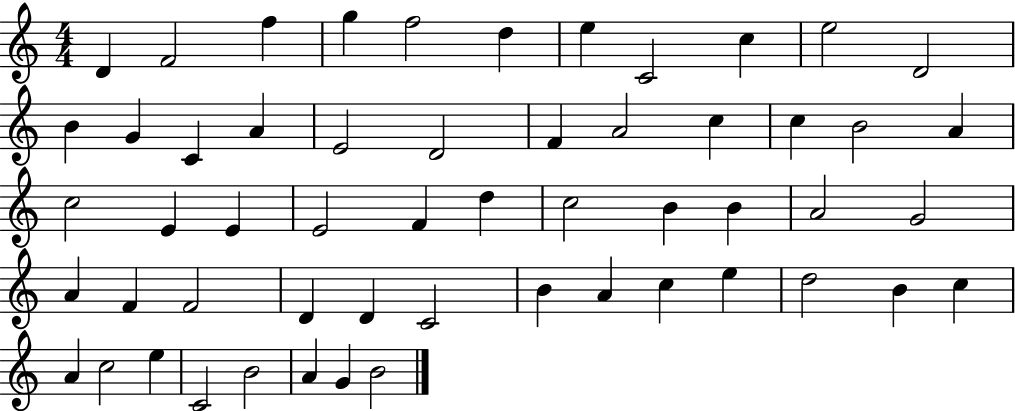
{
  \clef treble
  \numericTimeSignature
  \time 4/4
  \key c \major
  d'4 f'2 f''4 | g''4 f''2 d''4 | e''4 c'2 c''4 | e''2 d'2 | \break b'4 g'4 c'4 a'4 | e'2 d'2 | f'4 a'2 c''4 | c''4 b'2 a'4 | \break c''2 e'4 e'4 | e'2 f'4 d''4 | c''2 b'4 b'4 | a'2 g'2 | \break a'4 f'4 f'2 | d'4 d'4 c'2 | b'4 a'4 c''4 e''4 | d''2 b'4 c''4 | \break a'4 c''2 e''4 | c'2 b'2 | a'4 g'4 b'2 | \bar "|."
}